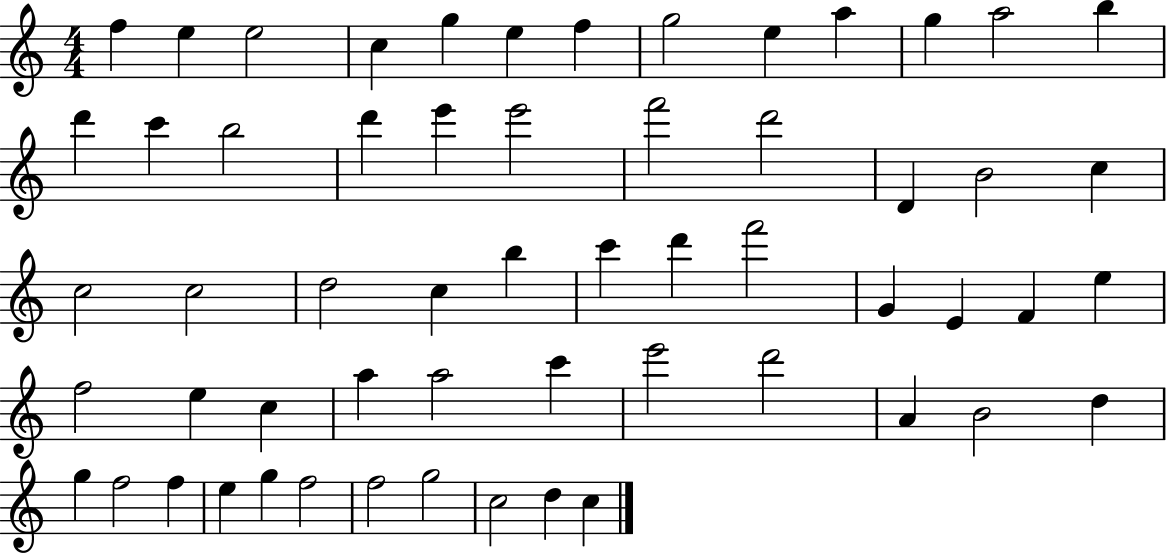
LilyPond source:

{
  \clef treble
  \numericTimeSignature
  \time 4/4
  \key c \major
  f''4 e''4 e''2 | c''4 g''4 e''4 f''4 | g''2 e''4 a''4 | g''4 a''2 b''4 | \break d'''4 c'''4 b''2 | d'''4 e'''4 e'''2 | f'''2 d'''2 | d'4 b'2 c''4 | \break c''2 c''2 | d''2 c''4 b''4 | c'''4 d'''4 f'''2 | g'4 e'4 f'4 e''4 | \break f''2 e''4 c''4 | a''4 a''2 c'''4 | e'''2 d'''2 | a'4 b'2 d''4 | \break g''4 f''2 f''4 | e''4 g''4 f''2 | f''2 g''2 | c''2 d''4 c''4 | \break \bar "|."
}